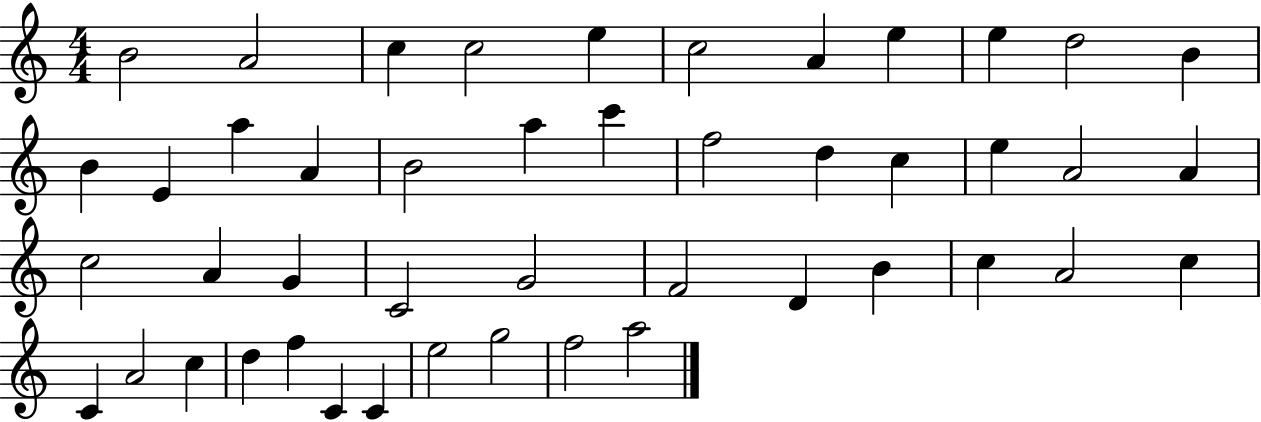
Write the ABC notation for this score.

X:1
T:
M:4/4
L:1/8
K:C
B4 A4 | c2 c4 e2 | c4 A2 e2 | e2 d4 B2 |
B2 E2 a2 A2 | B4 a2 c'2 | f4 d2 c2 | e2 A4 A2 |
c4 A2 G2 | C4 G4 | F4 D2 B2 | c2 A4 c2 |
C2 A4 c2 | d2 f2 C2 C2 | e4 g4 | f4 a4 |]